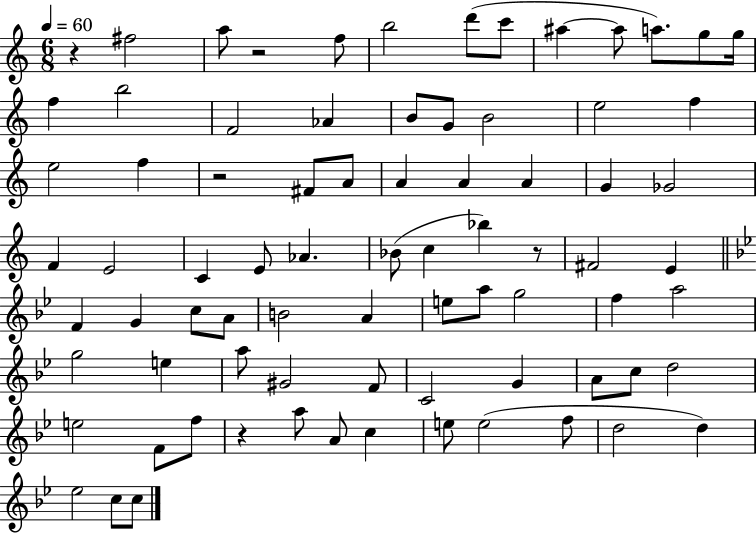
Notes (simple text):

R/q F#5/h A5/e R/h F5/e B5/h D6/e C6/e A#5/q A#5/e A5/e. G5/e G5/s F5/q B5/h F4/h Ab4/q B4/e G4/e B4/h E5/h F5/q E5/h F5/q R/h F#4/e A4/e A4/q A4/q A4/q G4/q Gb4/h F4/q E4/h C4/q E4/e Ab4/q. Bb4/e C5/q Bb5/q R/e F#4/h E4/q F4/q G4/q C5/e A4/e B4/h A4/q E5/e A5/e G5/h F5/q A5/h G5/h E5/q A5/e G#4/h F4/e C4/h G4/q A4/e C5/e D5/h E5/h F4/e F5/e R/q A5/e A4/e C5/q E5/e E5/h F5/e D5/h D5/q Eb5/h C5/e C5/e